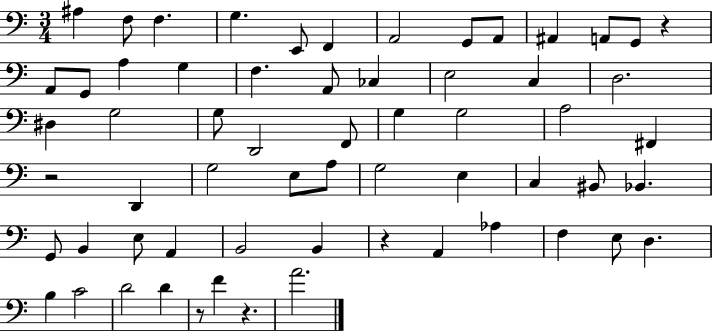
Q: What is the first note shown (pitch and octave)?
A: A#3